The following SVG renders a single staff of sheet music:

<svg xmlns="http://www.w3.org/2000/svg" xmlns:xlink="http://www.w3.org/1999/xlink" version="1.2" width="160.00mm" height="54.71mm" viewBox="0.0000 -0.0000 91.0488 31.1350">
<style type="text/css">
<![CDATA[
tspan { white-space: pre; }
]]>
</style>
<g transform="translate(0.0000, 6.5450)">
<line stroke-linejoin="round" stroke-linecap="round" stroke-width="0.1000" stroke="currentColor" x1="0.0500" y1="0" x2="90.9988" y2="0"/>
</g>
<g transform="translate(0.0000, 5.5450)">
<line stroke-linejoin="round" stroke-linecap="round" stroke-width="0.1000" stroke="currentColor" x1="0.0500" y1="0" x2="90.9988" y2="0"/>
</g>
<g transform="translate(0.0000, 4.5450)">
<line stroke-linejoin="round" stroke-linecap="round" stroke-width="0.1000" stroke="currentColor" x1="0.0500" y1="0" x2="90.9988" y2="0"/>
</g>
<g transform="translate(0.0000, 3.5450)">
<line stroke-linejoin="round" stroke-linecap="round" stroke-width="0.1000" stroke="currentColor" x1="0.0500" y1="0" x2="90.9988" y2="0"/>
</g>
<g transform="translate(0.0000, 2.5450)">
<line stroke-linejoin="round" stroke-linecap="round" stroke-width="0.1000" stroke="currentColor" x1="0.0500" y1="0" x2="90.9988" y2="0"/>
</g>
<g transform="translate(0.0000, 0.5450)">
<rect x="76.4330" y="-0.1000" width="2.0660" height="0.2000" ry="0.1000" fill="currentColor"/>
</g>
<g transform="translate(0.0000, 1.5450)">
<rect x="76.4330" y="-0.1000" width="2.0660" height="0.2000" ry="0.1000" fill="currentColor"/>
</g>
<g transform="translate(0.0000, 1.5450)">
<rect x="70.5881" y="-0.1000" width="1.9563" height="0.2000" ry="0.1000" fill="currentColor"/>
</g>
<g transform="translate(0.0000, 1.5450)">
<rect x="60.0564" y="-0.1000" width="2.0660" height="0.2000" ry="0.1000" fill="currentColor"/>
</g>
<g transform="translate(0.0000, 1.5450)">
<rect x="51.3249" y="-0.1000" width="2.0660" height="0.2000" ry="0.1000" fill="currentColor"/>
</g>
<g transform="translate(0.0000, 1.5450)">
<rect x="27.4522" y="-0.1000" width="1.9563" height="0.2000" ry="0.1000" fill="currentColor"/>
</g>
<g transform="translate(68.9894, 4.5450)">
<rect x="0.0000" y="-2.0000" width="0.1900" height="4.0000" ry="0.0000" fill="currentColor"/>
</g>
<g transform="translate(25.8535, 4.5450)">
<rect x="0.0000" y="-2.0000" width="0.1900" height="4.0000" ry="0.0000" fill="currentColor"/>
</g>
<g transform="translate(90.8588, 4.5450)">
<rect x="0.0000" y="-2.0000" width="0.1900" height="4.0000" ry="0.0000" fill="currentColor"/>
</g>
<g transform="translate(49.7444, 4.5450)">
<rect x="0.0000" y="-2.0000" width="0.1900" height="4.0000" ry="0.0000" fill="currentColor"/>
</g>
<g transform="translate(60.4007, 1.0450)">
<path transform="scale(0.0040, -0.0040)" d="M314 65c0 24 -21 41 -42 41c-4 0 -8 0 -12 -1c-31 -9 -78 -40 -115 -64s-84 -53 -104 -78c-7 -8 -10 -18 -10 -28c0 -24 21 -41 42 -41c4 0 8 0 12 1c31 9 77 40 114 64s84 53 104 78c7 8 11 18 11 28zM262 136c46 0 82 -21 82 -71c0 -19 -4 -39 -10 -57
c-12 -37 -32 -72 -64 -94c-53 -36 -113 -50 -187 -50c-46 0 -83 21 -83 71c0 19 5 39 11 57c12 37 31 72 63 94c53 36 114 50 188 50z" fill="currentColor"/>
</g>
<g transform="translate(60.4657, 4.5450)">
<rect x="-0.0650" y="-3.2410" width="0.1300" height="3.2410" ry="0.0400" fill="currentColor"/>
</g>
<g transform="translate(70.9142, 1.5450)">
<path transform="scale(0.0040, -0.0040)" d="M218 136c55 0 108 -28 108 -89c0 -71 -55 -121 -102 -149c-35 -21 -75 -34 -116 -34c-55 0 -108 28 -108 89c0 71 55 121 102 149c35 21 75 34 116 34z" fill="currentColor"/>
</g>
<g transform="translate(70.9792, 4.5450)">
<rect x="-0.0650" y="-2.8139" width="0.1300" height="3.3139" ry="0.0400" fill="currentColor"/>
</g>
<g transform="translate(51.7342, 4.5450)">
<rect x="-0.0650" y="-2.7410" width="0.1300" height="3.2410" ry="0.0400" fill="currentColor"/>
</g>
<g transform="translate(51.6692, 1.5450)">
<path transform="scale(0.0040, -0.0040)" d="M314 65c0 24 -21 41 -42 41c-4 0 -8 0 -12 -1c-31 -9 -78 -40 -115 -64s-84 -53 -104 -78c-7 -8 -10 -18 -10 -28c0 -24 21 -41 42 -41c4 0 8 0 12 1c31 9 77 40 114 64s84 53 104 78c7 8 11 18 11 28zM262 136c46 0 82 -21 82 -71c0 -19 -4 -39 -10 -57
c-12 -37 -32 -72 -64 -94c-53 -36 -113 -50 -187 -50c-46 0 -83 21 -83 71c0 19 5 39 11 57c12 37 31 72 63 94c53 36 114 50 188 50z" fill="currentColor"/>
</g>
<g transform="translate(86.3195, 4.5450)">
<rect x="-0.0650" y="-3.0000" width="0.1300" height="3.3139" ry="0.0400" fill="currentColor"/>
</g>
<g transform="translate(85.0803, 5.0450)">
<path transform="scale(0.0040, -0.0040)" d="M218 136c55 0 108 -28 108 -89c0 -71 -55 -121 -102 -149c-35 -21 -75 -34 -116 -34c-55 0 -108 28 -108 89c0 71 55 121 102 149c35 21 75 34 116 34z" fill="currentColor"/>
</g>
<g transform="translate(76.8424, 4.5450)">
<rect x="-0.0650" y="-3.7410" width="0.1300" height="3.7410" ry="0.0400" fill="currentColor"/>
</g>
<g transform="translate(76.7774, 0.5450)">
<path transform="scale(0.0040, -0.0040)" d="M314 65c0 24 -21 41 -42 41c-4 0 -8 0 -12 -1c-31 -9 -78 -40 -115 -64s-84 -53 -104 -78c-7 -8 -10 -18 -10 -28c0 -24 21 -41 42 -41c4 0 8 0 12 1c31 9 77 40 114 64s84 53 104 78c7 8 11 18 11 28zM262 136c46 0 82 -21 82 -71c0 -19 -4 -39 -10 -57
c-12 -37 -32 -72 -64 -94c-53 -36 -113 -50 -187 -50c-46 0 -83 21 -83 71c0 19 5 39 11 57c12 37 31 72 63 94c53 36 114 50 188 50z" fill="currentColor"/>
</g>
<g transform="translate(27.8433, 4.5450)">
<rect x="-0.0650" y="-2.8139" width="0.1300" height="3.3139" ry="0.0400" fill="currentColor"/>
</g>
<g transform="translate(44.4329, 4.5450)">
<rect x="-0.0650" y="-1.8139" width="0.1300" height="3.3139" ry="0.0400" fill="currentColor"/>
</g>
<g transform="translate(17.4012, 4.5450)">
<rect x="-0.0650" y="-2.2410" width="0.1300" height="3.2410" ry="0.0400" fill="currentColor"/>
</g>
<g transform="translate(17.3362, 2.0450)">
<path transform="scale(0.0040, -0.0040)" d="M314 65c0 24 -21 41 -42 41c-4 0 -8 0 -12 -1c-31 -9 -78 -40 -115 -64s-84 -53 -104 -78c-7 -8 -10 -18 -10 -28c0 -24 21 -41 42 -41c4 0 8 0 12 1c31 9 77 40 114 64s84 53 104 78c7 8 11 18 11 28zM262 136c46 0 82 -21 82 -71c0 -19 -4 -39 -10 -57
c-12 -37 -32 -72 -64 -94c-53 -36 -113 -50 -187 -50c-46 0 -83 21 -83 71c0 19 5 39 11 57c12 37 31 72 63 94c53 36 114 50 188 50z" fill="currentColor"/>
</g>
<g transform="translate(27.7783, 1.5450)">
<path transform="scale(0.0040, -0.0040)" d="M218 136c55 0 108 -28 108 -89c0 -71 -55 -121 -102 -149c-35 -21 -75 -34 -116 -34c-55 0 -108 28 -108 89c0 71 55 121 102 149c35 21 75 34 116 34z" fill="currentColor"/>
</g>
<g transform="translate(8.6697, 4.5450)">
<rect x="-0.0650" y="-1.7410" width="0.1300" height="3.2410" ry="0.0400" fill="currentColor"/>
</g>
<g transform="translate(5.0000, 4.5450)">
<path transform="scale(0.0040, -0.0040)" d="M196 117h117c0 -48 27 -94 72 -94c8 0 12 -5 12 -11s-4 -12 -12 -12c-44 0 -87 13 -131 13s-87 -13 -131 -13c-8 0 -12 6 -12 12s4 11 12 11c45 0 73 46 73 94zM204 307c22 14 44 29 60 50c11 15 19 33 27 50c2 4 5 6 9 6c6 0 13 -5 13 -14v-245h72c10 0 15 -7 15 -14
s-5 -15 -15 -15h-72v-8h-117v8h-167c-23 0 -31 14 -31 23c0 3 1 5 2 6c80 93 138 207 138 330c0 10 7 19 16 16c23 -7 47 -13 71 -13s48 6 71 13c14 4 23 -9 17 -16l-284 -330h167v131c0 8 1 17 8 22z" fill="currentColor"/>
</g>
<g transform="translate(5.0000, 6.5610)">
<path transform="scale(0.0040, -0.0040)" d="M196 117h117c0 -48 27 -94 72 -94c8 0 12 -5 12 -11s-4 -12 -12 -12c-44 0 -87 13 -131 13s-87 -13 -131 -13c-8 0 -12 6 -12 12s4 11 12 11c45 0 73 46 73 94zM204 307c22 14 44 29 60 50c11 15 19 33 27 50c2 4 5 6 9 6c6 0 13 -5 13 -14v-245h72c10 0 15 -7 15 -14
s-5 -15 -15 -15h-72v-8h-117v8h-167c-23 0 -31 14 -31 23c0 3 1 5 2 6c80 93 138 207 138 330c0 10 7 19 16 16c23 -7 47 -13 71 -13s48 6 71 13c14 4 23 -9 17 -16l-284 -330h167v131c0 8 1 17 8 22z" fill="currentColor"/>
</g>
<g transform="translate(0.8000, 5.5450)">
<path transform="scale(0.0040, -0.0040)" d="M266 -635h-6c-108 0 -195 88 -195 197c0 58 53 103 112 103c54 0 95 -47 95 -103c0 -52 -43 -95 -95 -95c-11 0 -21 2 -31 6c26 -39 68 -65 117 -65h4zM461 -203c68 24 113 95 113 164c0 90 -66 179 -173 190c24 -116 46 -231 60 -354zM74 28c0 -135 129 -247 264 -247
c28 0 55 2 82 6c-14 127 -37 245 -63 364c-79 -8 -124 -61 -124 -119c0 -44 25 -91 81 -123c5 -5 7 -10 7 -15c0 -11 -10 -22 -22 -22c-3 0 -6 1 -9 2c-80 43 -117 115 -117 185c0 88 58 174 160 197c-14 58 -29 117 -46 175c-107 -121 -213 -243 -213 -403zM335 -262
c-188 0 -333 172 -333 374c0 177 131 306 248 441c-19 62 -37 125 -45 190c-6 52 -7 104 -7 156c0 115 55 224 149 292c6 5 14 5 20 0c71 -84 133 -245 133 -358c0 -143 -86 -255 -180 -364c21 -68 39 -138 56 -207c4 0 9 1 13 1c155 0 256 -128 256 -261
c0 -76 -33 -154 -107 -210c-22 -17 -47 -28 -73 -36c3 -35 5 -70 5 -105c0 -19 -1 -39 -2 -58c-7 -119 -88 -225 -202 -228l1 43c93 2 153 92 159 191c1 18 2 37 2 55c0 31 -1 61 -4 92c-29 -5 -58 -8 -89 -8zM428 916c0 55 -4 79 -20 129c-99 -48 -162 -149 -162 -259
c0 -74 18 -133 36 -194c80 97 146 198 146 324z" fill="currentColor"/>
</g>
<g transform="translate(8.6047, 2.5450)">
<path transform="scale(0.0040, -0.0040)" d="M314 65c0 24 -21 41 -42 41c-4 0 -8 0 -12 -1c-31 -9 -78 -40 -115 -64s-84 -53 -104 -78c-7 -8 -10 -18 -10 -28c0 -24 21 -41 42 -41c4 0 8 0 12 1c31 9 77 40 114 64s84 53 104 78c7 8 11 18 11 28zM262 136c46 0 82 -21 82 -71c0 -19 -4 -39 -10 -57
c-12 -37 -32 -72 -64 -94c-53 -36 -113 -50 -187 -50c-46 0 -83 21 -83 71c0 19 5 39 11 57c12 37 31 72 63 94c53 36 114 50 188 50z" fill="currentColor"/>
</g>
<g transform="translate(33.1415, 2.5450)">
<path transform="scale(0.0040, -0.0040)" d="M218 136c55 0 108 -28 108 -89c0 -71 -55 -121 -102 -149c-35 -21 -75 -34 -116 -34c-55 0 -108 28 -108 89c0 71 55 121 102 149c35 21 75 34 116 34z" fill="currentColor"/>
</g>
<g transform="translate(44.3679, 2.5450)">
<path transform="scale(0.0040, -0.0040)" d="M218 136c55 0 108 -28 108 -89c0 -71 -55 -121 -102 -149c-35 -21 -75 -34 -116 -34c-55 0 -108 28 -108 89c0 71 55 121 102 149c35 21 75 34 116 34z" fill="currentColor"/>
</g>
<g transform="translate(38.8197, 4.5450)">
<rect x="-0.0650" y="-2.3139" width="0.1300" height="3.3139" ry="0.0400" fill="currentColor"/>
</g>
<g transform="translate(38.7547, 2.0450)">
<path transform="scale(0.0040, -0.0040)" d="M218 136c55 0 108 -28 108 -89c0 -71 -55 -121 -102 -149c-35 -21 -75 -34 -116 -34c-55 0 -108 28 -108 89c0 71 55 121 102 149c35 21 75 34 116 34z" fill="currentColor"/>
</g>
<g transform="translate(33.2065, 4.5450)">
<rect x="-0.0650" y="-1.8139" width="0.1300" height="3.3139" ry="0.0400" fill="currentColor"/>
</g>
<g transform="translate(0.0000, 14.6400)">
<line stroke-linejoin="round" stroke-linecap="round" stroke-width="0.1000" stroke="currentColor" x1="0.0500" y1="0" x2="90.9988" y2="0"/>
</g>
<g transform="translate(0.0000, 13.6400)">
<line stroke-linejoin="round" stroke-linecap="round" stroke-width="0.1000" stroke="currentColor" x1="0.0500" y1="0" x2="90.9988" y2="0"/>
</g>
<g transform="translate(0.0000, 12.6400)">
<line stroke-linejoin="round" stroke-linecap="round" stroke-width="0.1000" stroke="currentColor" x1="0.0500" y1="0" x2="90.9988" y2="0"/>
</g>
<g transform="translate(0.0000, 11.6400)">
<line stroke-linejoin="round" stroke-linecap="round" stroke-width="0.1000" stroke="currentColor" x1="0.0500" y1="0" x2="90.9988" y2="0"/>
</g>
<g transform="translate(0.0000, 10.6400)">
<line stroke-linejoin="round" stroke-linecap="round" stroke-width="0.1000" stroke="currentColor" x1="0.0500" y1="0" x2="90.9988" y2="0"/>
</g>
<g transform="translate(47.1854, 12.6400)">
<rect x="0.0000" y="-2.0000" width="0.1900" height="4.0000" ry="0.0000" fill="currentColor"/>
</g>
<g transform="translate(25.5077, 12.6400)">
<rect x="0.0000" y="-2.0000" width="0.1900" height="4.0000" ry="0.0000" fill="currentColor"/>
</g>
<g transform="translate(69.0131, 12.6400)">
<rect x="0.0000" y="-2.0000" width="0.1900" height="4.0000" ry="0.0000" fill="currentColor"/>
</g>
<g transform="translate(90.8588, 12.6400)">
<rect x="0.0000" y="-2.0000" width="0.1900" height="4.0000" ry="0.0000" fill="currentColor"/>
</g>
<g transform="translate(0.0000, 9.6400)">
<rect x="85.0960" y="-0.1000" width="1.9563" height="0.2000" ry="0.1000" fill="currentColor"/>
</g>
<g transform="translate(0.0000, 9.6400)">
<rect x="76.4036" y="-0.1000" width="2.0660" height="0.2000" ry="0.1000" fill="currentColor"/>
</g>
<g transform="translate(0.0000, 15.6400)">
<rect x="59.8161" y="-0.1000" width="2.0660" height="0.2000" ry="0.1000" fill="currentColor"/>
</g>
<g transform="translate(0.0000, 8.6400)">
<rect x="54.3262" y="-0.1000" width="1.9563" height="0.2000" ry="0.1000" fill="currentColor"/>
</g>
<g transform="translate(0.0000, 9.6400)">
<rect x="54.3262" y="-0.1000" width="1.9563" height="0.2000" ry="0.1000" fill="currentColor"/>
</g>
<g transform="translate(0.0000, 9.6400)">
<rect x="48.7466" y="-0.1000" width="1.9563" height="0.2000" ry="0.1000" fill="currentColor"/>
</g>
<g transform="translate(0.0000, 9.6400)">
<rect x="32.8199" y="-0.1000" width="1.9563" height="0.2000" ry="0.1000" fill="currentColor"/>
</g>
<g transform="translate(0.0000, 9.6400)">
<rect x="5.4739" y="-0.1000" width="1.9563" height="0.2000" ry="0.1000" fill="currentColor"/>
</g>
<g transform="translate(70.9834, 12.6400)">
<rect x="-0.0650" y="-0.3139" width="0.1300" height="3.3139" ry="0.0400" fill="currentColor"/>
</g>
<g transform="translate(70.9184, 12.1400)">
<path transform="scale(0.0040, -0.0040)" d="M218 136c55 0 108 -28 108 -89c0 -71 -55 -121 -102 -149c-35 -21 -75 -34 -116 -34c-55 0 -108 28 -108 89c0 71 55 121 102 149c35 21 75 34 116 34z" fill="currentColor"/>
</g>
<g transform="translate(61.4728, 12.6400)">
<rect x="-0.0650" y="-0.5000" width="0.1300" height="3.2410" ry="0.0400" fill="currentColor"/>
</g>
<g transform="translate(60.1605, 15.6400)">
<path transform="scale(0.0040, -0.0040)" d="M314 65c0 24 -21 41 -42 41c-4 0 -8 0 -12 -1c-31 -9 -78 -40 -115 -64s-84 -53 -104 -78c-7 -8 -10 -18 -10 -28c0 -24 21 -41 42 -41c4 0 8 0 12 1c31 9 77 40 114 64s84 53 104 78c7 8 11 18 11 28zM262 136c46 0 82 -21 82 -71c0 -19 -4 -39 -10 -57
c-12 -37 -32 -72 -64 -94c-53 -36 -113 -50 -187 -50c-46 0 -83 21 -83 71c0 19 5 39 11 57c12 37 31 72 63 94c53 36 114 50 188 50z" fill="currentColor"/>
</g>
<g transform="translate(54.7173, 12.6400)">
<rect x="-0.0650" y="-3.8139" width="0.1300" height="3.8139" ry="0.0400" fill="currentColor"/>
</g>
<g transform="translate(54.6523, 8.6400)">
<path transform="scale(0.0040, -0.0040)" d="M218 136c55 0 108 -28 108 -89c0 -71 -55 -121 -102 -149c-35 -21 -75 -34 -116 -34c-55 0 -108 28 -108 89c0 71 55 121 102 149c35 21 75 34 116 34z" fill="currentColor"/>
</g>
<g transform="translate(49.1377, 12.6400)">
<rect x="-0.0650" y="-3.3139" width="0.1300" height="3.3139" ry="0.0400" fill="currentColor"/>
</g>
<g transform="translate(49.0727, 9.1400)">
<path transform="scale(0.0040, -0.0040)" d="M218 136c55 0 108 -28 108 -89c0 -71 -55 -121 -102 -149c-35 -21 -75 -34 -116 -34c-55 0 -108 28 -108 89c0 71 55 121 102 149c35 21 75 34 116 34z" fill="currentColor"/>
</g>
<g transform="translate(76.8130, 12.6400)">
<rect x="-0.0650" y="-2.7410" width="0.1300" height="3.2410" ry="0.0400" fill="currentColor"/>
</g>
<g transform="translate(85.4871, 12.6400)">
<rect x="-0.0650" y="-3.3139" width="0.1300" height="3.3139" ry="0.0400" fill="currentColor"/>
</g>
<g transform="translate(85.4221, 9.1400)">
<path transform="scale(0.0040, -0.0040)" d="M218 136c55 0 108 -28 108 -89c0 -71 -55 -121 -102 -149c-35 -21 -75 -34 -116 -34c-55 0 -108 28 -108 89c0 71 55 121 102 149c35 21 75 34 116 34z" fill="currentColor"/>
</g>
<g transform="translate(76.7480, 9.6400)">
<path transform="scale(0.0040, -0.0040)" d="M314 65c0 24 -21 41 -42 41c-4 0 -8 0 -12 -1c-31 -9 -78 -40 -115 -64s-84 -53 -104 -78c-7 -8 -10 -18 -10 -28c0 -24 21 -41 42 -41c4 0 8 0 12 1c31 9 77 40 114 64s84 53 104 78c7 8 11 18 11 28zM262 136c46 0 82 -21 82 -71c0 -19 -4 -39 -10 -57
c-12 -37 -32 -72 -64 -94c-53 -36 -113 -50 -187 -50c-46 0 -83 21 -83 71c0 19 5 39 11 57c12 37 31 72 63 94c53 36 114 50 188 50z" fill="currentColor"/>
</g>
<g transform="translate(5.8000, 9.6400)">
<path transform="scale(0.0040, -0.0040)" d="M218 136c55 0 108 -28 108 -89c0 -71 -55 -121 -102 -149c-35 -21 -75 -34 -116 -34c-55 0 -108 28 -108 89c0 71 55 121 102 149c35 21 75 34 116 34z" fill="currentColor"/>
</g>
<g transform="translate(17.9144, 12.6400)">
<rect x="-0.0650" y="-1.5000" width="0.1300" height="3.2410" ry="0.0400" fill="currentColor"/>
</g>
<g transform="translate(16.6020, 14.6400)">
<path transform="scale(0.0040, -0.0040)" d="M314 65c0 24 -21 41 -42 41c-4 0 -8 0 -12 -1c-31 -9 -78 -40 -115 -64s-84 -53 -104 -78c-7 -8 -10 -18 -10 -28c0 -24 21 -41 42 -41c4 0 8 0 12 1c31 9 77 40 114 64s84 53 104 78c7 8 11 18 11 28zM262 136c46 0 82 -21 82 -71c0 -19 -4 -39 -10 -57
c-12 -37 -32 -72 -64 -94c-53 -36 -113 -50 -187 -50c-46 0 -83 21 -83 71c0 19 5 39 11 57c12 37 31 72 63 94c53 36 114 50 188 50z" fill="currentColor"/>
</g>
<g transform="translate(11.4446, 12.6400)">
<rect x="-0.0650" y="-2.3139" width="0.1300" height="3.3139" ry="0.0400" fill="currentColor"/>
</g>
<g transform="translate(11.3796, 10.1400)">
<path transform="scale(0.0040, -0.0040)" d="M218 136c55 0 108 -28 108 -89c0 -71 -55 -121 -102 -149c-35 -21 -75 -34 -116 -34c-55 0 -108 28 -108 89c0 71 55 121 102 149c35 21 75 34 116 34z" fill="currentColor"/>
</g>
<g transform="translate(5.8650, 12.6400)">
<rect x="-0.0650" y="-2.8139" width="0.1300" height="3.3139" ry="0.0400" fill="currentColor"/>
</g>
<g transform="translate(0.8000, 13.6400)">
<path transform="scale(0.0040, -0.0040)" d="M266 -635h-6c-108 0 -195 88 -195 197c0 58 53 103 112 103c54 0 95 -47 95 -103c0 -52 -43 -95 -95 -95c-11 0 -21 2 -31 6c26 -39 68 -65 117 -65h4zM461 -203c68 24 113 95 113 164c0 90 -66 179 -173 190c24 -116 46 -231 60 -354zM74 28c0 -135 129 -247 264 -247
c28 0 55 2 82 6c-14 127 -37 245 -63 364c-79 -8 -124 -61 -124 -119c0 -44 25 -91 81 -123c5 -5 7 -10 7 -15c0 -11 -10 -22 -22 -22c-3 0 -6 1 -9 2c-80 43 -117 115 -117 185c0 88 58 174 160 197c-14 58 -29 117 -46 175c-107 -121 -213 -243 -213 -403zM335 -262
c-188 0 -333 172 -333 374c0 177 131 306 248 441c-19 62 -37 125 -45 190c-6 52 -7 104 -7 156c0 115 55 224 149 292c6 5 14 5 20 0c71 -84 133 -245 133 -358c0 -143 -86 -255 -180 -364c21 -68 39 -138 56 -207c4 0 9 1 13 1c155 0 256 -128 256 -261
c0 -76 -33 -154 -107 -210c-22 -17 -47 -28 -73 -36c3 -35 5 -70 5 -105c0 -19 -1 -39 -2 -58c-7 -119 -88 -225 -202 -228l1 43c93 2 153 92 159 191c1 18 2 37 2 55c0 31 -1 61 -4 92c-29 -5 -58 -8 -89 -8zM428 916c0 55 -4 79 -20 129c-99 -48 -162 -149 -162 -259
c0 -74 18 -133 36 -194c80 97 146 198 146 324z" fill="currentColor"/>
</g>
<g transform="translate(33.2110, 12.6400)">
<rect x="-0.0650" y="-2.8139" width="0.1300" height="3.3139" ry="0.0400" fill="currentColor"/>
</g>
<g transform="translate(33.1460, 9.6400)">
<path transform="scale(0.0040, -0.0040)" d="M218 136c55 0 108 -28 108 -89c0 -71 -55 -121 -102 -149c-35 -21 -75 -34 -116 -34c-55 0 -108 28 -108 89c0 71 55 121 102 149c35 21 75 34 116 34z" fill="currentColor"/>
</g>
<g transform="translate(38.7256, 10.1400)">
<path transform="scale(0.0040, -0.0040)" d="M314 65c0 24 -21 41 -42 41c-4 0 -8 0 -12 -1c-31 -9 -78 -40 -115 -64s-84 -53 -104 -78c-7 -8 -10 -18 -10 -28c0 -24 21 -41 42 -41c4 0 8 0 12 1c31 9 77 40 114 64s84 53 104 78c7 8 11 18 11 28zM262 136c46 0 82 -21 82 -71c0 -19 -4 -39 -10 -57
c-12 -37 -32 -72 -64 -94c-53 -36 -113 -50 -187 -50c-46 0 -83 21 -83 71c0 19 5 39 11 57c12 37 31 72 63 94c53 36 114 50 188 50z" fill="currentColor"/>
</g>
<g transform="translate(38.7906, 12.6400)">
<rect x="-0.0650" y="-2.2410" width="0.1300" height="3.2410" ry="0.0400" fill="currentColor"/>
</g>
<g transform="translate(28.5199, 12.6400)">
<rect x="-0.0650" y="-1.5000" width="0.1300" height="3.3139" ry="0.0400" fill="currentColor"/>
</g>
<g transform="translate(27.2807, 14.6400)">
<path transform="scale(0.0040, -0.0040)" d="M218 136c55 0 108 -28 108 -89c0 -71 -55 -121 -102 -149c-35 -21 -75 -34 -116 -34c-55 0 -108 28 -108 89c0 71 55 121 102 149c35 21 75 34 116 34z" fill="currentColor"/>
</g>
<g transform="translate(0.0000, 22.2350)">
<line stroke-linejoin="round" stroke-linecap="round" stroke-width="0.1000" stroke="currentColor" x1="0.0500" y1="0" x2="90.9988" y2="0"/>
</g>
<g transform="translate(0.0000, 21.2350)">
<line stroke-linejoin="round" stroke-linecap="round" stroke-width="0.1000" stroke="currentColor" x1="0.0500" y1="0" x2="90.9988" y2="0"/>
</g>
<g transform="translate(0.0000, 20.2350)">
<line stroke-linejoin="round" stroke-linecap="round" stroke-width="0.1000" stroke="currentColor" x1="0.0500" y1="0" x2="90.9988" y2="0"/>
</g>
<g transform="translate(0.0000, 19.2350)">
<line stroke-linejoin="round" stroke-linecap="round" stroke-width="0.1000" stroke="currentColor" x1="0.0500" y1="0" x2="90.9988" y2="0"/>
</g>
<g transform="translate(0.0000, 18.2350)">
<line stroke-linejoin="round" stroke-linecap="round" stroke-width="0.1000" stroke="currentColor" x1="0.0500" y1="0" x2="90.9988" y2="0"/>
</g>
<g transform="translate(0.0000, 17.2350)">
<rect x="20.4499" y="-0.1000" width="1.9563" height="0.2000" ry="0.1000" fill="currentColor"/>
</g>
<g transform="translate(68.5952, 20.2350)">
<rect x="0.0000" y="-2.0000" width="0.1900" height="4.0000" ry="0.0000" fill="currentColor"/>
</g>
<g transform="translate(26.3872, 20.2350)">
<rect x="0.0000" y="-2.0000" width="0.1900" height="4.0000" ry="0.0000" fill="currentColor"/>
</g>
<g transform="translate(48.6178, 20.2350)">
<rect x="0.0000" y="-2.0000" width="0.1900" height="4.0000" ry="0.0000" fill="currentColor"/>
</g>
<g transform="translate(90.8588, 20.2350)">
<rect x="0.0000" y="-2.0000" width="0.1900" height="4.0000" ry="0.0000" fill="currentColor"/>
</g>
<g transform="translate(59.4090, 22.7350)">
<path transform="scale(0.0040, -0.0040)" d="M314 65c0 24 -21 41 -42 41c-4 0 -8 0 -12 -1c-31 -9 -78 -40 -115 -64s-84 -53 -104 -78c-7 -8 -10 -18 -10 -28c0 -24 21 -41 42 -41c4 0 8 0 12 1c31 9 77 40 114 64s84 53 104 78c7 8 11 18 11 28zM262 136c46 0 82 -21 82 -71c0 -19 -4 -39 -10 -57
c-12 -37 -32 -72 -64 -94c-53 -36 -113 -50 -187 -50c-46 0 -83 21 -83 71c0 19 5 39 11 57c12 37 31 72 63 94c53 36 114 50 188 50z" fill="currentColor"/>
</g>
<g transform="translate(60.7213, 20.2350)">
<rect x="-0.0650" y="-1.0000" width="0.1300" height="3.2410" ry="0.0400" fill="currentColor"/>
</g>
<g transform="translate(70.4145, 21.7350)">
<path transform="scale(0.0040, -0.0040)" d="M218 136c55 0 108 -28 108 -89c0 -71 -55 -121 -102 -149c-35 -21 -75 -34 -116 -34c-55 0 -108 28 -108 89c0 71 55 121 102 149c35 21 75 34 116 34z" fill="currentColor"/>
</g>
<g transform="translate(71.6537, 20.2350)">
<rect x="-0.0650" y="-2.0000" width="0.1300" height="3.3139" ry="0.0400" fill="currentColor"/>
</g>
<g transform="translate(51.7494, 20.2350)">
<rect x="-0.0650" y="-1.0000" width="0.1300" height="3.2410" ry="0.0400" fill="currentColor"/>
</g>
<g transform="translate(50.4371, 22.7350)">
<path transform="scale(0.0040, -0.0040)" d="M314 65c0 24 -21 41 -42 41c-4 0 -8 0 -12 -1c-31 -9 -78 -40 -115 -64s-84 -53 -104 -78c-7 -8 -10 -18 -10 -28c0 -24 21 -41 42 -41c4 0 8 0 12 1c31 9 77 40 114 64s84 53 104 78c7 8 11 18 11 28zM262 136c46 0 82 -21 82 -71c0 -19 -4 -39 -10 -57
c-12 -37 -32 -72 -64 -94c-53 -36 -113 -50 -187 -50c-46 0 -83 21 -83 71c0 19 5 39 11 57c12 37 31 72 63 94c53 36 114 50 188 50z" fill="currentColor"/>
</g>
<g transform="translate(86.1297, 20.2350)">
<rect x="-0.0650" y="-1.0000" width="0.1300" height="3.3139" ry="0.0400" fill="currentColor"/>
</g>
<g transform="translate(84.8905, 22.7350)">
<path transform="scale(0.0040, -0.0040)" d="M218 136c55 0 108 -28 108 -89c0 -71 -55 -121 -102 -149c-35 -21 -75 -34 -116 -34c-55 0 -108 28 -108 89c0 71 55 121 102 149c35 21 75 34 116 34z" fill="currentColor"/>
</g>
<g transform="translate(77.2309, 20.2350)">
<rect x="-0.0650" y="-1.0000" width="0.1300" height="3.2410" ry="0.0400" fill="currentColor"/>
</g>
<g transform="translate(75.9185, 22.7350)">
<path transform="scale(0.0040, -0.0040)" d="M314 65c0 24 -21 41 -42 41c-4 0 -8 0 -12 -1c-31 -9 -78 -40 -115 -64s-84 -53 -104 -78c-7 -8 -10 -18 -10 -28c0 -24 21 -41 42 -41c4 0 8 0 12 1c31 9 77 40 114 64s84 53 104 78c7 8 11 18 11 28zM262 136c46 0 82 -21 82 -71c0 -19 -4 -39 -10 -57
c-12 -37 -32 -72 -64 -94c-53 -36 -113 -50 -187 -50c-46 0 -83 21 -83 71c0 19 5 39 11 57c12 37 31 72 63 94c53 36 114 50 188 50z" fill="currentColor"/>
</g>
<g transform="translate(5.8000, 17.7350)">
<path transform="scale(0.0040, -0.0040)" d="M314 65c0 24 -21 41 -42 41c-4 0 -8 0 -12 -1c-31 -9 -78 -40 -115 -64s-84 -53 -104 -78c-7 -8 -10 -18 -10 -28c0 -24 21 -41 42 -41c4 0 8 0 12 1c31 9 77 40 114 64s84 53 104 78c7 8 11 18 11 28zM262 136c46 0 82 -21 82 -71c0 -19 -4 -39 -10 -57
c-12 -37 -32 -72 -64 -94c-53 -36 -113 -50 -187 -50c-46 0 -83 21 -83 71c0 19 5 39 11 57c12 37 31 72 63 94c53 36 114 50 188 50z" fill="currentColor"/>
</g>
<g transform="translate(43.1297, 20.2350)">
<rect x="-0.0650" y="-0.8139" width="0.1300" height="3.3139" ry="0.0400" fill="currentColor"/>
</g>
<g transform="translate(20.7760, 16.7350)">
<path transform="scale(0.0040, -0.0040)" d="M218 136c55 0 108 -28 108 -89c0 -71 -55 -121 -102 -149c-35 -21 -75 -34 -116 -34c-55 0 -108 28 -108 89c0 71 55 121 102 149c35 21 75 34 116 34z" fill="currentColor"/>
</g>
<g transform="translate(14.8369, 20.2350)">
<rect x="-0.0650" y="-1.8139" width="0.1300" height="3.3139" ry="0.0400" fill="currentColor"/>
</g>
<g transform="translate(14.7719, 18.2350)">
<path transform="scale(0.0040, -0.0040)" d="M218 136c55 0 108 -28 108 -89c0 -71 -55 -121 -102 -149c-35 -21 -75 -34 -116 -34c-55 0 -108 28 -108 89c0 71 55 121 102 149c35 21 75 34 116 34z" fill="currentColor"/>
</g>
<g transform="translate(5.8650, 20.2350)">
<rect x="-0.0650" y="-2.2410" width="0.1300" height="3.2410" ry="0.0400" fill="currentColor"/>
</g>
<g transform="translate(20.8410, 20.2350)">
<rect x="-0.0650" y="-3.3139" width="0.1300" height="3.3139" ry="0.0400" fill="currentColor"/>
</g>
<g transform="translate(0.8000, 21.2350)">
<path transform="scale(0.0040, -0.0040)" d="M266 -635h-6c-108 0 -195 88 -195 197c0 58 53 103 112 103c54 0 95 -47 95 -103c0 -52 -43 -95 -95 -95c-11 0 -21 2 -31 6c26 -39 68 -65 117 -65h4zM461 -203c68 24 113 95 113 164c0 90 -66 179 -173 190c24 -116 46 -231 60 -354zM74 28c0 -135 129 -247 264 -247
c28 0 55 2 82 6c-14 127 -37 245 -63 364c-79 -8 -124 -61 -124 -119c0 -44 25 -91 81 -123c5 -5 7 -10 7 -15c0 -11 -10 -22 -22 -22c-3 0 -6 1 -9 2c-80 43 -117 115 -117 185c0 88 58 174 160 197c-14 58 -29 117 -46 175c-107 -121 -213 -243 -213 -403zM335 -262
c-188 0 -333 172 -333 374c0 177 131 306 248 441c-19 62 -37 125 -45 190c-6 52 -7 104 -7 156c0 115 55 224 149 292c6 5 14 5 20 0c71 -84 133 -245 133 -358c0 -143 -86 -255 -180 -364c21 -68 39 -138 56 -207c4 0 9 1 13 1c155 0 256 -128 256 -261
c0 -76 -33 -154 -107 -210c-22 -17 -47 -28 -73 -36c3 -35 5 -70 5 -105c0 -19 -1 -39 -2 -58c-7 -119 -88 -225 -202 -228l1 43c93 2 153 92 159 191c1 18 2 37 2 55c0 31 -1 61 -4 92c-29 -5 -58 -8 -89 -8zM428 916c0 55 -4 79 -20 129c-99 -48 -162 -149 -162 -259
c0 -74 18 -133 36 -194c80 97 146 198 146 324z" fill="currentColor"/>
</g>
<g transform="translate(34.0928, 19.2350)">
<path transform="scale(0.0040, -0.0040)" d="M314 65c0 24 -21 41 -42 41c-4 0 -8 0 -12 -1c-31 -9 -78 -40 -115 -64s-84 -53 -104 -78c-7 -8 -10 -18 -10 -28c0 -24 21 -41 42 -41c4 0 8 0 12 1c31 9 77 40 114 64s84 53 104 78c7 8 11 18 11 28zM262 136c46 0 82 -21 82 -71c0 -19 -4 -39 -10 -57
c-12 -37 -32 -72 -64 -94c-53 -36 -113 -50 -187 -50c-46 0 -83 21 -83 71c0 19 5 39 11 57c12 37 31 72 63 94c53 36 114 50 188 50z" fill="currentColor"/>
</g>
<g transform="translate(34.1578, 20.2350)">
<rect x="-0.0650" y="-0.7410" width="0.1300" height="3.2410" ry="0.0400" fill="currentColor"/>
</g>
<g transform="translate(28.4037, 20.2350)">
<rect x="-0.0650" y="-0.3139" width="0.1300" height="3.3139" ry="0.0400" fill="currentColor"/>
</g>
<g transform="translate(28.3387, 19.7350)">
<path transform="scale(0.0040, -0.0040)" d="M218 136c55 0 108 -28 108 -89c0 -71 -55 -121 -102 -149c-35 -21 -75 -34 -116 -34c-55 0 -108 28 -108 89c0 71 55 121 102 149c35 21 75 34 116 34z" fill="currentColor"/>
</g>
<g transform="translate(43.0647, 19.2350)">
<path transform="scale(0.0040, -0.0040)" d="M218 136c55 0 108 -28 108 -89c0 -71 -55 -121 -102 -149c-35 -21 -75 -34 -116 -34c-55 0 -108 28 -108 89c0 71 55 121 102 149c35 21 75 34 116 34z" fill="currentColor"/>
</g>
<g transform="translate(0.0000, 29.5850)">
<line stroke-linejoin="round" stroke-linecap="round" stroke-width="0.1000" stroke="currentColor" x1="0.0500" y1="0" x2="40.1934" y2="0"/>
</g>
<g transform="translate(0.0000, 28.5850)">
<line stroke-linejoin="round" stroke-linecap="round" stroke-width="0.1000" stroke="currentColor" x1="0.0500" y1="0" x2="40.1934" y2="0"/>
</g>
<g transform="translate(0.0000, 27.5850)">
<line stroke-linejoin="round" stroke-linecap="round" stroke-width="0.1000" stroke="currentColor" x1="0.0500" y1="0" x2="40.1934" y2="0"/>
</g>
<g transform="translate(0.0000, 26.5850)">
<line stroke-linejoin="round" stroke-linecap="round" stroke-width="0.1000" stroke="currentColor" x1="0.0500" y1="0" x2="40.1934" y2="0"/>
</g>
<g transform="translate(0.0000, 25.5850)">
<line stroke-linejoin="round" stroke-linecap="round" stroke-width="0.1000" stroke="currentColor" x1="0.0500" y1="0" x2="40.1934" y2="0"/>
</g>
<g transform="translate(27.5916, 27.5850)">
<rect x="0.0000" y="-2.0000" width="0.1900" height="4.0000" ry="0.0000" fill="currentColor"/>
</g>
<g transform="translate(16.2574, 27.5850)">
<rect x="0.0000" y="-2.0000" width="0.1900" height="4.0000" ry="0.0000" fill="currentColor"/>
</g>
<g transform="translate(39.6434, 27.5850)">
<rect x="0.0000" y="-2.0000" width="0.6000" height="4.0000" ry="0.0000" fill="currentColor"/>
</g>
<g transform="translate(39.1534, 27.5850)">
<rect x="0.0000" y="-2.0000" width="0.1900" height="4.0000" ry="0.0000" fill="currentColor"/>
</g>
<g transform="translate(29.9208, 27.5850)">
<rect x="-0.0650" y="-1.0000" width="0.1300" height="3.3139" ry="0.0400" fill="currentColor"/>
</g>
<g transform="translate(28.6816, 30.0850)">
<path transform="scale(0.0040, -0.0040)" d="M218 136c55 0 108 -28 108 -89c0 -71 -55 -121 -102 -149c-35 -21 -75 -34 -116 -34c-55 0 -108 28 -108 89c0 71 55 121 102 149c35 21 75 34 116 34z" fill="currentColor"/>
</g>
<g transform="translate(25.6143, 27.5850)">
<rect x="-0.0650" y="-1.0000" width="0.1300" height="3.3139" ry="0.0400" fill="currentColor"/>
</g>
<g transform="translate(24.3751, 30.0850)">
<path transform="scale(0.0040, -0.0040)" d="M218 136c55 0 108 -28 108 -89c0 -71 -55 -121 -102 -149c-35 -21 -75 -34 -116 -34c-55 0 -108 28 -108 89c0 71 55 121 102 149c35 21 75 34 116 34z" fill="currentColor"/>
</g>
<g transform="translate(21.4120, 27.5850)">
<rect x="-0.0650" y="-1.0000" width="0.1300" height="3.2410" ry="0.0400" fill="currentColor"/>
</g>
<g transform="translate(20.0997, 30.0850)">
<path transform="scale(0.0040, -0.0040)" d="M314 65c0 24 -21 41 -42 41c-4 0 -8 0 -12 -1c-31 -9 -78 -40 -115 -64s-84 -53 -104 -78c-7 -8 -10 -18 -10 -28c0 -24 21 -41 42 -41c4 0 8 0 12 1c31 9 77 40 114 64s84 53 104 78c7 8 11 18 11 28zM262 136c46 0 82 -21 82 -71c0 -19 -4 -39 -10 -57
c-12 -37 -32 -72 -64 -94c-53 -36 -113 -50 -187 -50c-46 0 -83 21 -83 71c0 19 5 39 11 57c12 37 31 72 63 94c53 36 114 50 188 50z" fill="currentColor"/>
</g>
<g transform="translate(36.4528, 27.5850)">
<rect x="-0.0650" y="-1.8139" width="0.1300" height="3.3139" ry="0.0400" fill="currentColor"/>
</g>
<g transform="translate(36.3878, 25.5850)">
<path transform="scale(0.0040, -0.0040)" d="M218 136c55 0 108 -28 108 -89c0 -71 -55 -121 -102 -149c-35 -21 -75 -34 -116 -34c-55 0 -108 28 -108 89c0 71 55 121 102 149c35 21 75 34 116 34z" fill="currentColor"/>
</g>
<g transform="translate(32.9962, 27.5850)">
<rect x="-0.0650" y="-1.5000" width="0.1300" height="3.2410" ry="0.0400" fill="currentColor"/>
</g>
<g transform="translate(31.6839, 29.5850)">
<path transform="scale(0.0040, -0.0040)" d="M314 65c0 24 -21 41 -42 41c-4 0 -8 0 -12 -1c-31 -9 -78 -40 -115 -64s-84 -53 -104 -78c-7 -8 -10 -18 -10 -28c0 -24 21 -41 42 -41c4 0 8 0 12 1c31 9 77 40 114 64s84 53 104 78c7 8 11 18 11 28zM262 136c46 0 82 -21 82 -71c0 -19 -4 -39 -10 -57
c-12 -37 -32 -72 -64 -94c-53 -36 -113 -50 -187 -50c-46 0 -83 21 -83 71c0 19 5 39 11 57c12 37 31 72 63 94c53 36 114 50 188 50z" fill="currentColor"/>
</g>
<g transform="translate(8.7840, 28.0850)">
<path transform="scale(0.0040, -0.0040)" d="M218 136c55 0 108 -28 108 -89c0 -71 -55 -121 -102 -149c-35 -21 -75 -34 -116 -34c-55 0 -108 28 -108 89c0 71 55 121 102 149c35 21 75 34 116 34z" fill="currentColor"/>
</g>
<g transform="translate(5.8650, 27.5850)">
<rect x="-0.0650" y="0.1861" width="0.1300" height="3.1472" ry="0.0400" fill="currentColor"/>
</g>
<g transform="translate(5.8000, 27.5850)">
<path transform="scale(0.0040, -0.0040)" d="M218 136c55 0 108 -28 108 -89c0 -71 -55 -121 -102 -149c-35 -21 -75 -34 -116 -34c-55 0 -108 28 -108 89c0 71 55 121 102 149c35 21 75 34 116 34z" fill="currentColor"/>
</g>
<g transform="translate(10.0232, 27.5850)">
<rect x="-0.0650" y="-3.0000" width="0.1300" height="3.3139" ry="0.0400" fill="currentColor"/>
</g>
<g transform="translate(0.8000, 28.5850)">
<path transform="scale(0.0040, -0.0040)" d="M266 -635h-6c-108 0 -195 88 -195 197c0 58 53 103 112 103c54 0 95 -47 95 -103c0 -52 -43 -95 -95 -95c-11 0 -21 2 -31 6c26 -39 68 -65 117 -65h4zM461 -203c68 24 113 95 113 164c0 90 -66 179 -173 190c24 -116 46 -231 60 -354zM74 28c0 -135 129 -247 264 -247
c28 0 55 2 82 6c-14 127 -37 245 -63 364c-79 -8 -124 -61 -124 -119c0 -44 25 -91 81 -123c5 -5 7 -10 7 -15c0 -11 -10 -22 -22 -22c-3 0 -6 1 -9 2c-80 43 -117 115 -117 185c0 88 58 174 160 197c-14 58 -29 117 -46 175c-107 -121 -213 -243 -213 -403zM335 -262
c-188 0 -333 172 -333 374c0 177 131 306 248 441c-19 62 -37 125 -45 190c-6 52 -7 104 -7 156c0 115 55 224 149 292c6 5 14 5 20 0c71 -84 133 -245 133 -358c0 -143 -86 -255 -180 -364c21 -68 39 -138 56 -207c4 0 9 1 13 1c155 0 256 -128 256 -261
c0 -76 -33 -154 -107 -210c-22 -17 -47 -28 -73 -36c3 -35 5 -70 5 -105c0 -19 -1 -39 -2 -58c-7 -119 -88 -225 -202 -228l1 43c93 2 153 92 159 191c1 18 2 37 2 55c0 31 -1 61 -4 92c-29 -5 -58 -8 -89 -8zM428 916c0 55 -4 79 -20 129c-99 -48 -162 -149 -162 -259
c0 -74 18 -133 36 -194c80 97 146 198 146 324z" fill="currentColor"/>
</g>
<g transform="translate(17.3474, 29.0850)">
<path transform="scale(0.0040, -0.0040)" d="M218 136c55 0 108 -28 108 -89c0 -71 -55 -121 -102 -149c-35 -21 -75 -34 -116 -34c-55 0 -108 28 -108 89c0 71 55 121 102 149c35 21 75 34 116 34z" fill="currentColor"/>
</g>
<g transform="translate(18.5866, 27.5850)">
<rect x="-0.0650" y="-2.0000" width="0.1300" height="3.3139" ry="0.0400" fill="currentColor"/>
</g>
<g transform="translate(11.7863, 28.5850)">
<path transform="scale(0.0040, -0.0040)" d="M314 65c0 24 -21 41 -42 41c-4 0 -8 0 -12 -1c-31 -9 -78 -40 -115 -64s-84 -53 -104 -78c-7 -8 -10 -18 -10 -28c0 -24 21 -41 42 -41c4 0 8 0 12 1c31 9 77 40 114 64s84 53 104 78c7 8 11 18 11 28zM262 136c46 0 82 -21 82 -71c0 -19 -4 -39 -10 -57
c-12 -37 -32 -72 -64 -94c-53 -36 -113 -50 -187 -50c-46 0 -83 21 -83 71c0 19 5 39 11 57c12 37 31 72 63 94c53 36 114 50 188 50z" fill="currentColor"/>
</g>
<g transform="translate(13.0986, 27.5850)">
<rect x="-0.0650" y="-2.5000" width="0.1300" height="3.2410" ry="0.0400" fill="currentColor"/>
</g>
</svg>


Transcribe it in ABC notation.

X:1
T:
M:4/4
L:1/8
K:C
f4 g4 | a2 f2 g2 f2 | a4 b4 | a2 c'4 A2 |
a2 g2 E4 | E2 a2 g4 | b2 c'2 C4 | c2 a4 b2 |
g4 f2 b2 | c2 d4 d2 | D4 D4 | F2 D4 D2 |
B2 A2 G4 | F2 D4 D2 | D2 E4 f2 |]